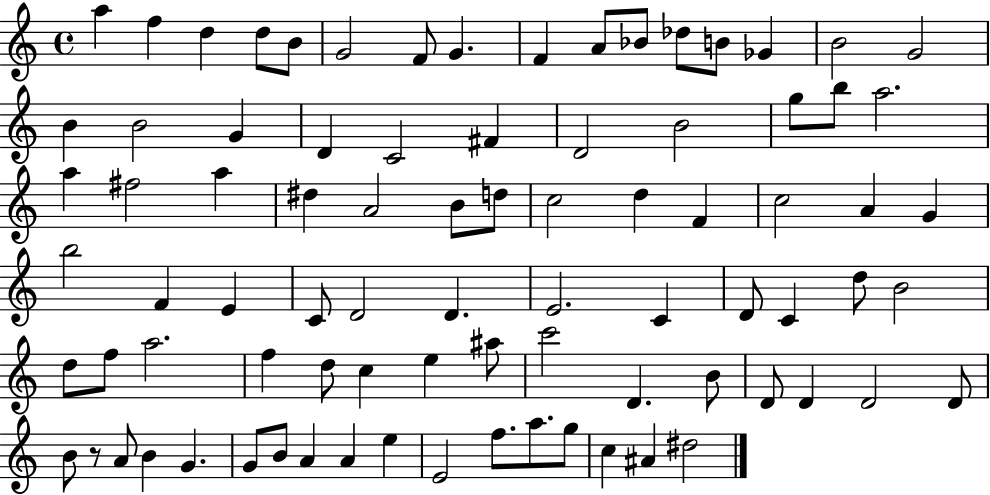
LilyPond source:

{
  \clef treble
  \time 4/4
  \defaultTimeSignature
  \key c \major
  a''4 f''4 d''4 d''8 b'8 | g'2 f'8 g'4. | f'4 a'8 bes'8 des''8 b'8 ges'4 | b'2 g'2 | \break b'4 b'2 g'4 | d'4 c'2 fis'4 | d'2 b'2 | g''8 b''8 a''2. | \break a''4 fis''2 a''4 | dis''4 a'2 b'8 d''8 | c''2 d''4 f'4 | c''2 a'4 g'4 | \break b''2 f'4 e'4 | c'8 d'2 d'4. | e'2. c'4 | d'8 c'4 d''8 b'2 | \break d''8 f''8 a''2. | f''4 d''8 c''4 e''4 ais''8 | c'''2 d'4. b'8 | d'8 d'4 d'2 d'8 | \break b'8 r8 a'8 b'4 g'4. | g'8 b'8 a'4 a'4 e''4 | e'2 f''8. a''8. g''8 | c''4 ais'4 dis''2 | \break \bar "|."
}